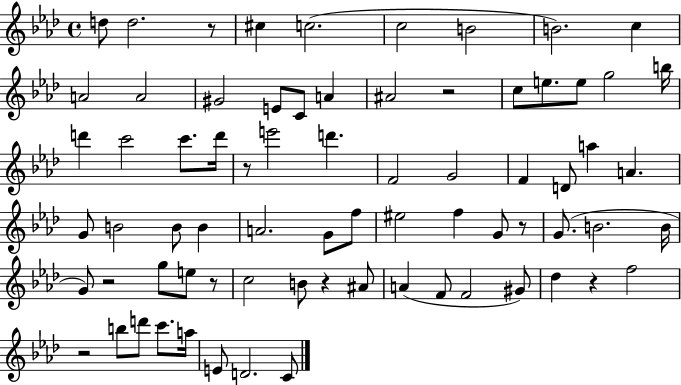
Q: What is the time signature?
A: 4/4